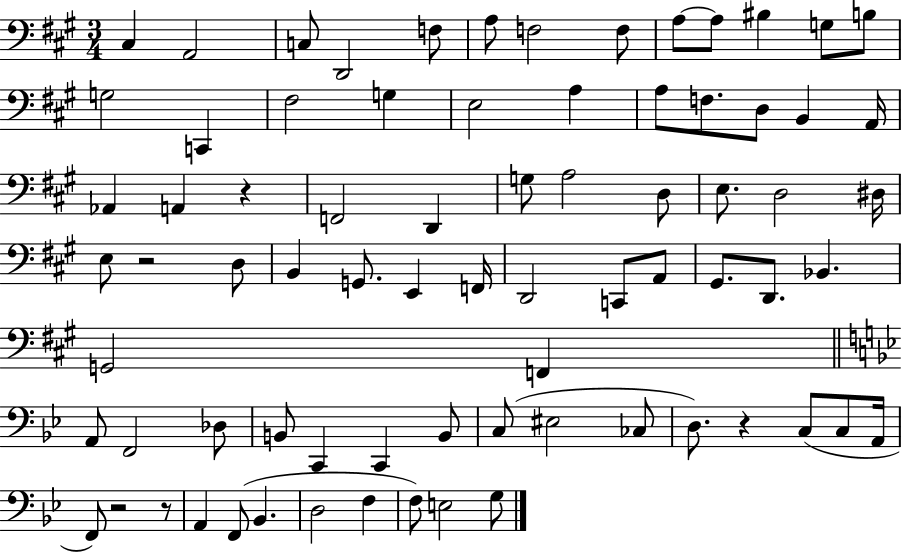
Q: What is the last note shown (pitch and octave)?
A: G3